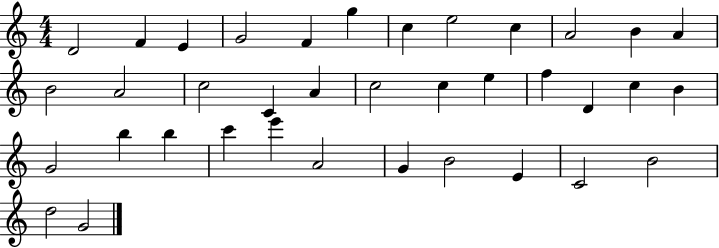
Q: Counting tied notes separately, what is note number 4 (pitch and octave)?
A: G4